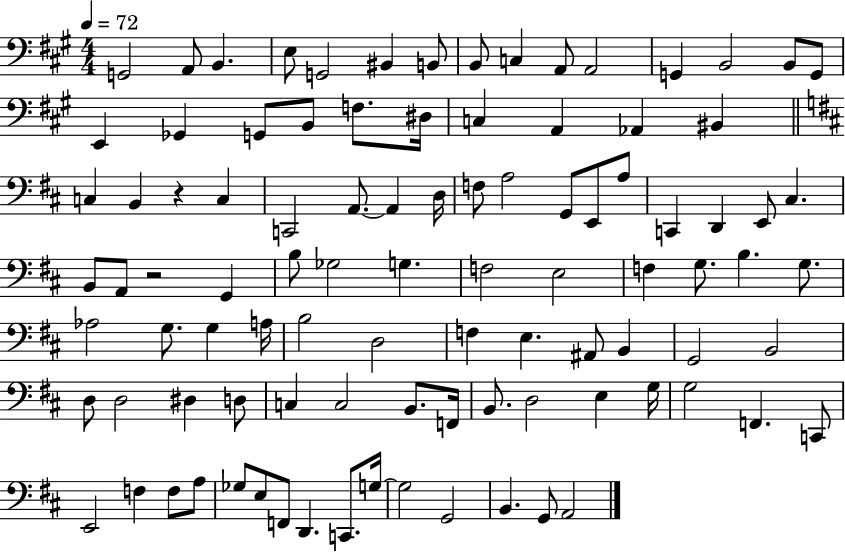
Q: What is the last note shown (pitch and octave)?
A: A2